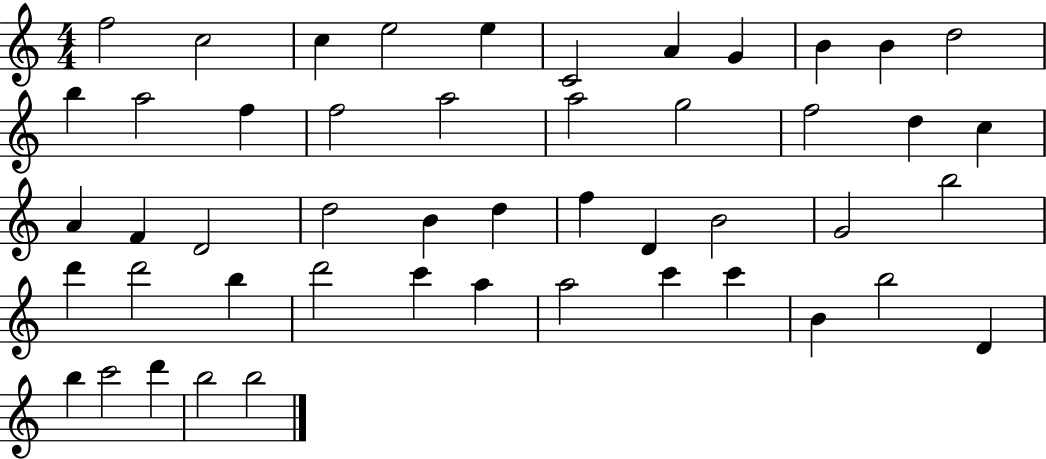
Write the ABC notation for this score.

X:1
T:
M:4/4
L:1/8
K:C
f4 c4 | c2 e4 e2 | C4 A2 G2 | B2 B2 d4 |
b2 a4 f2 | f4 a4 | a4 g4 | f4 d2 c2 |
A2 F2 D4 | d4 B2 d2 | f2 D2 B4 | G4 b4 |
d'2 d'4 b2 | d'4 c'2 a2 | a4 c'2 c'2 | B2 b4 D2 |
b2 c'4 d'2 | b4 b4 |]